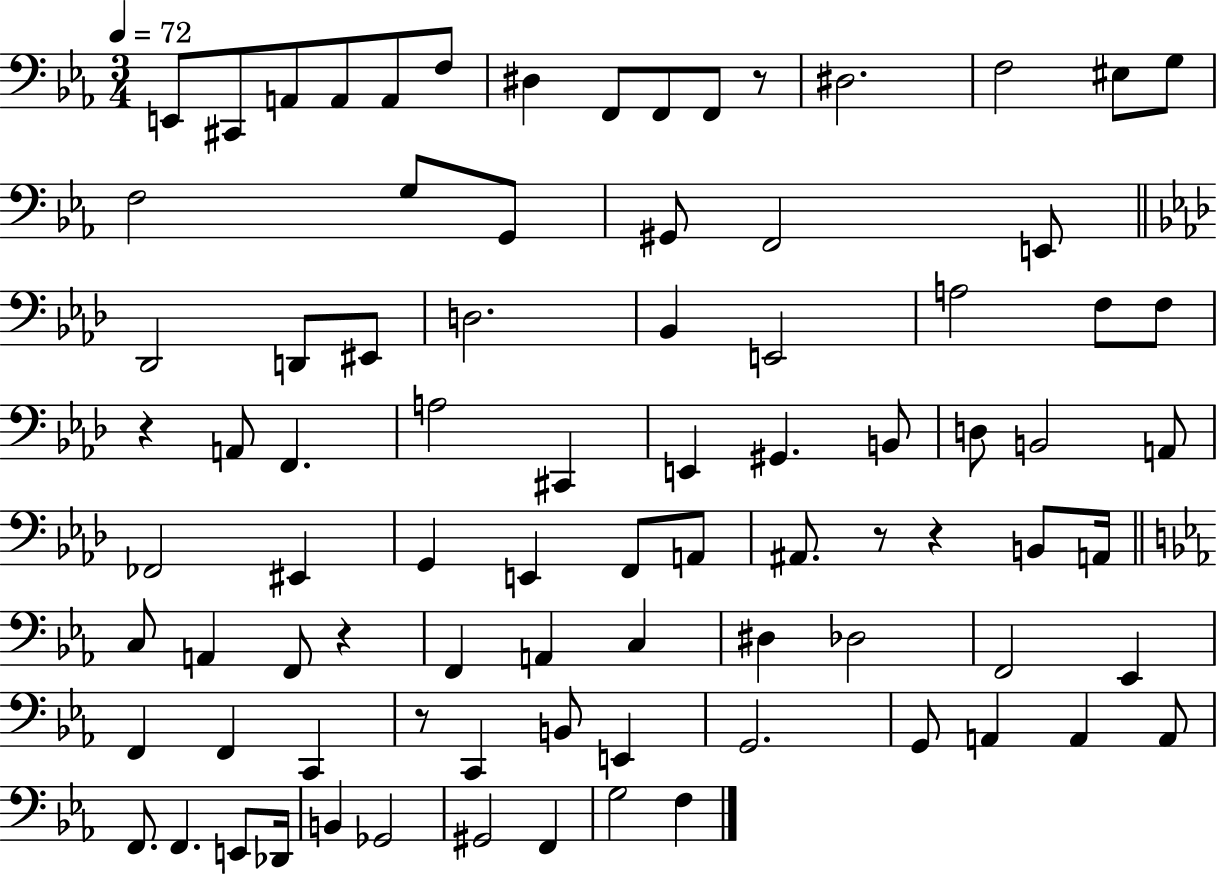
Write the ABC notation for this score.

X:1
T:
M:3/4
L:1/8
Q:1/4=72
K:Eb clef=bass
=E,, ^C,, =A,, =A,, =A,, F, | ^D,2 F,, F,, F,, z | ^D,6 | F,4 ^E, G, |
F,4 G, G,, | ^G,, F,,4 =E,, ||
K:Ab clef=bass
D,,4 =D,, ^E,, | =D,6 | B,,2 =E,,4 | =A,4 F, F, |
z2 =A,, F,,3 | =A,4 ^C,,2 | =E,,2 ^G,,3 =B,, | =D, =B,,4 =A,, |
_F,,4 ^E,,2 | G,,2 =E,,2 F,, =A,, | ^A,,3/2 z z2 =B,, =A,,/2 ||
K:Eb clef=bass
C, =A,,2 F,, z2 | F,,2 =A,,2 C,2 | ^D,2 _D,4 | F,,4 E,,2 |
F,,2 F,,2 C,,2 | z C,,2 =B,, =E,,2 | G,,6 | G,, =A,,2 =A,,2 =A,, |
F,,3/2 F,,3 =E,, _D,,/2 | =B,,2 _G,,4 | ^G,,4 F,,2 | G,4 F,2 |]